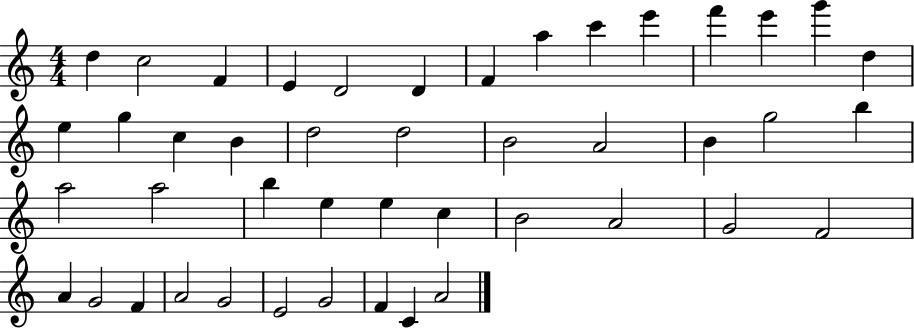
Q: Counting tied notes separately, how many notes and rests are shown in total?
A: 45